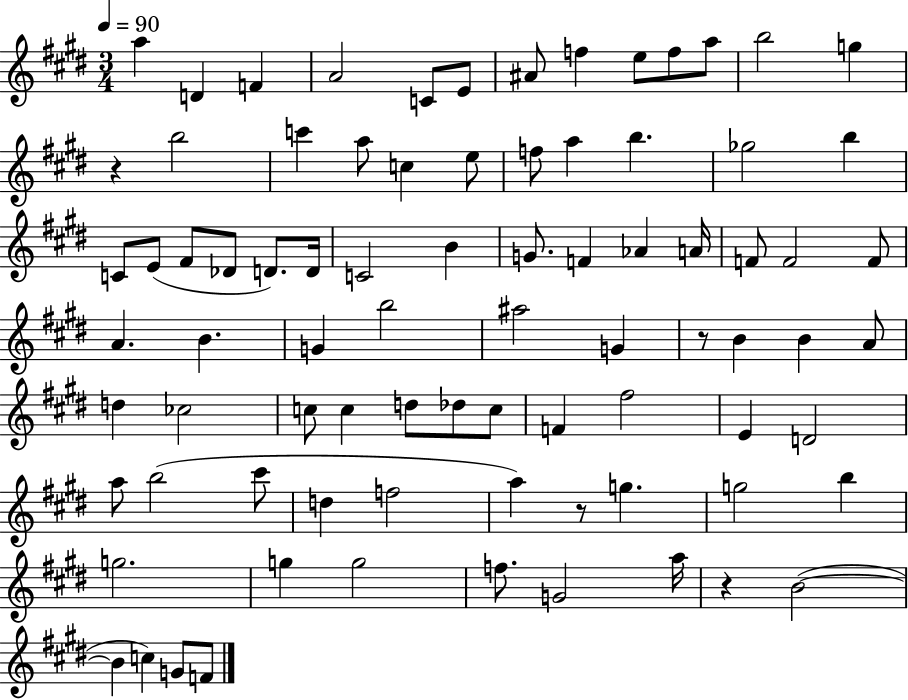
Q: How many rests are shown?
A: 4